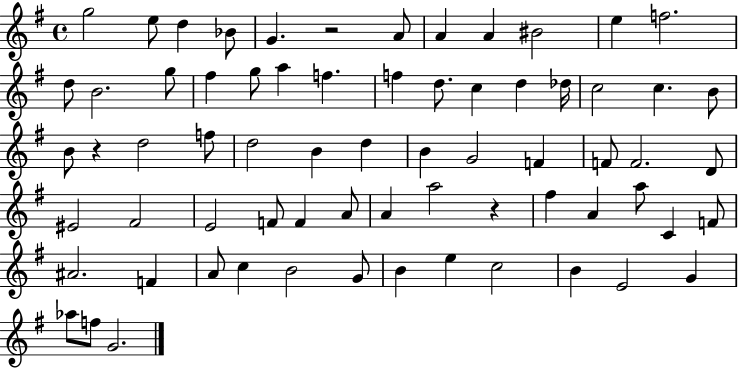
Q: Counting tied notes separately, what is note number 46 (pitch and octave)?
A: A5